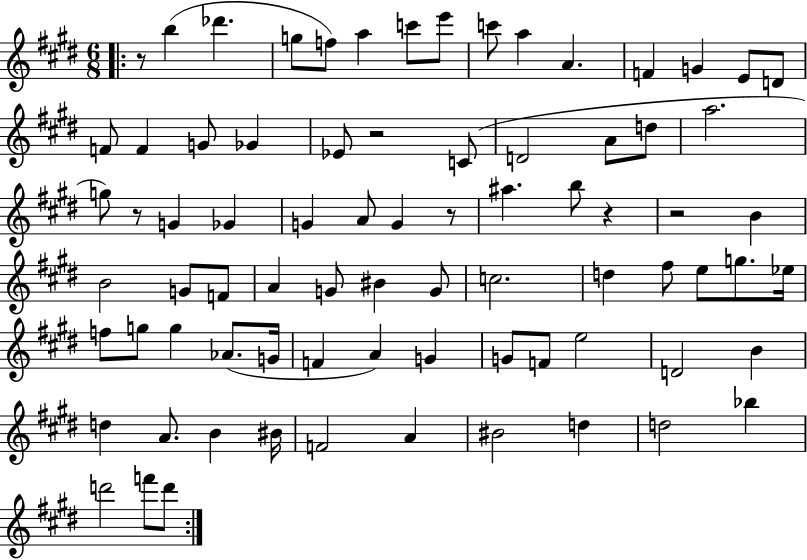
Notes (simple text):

R/e B5/q Db6/q. G5/e F5/e A5/q C6/e E6/e C6/e A5/q A4/q. F4/q G4/q E4/e D4/e F4/e F4/q G4/e Gb4/q Eb4/e R/h C4/e D4/h A4/e D5/e A5/h. G5/e R/e G4/q Gb4/q G4/q A4/e G4/q R/e A#5/q. B5/e R/q R/h B4/q B4/h G4/e F4/e A4/q G4/e B#4/q G4/e C5/h. D5/q F#5/e E5/e G5/e. Eb5/s F5/e G5/e G5/q Ab4/e. G4/s F4/q A4/q G4/q G4/e F4/e E5/h D4/h B4/q D5/q A4/e. B4/q B#4/s F4/h A4/q B#4/h D5/q D5/h Bb5/q D6/h F6/e D6/e